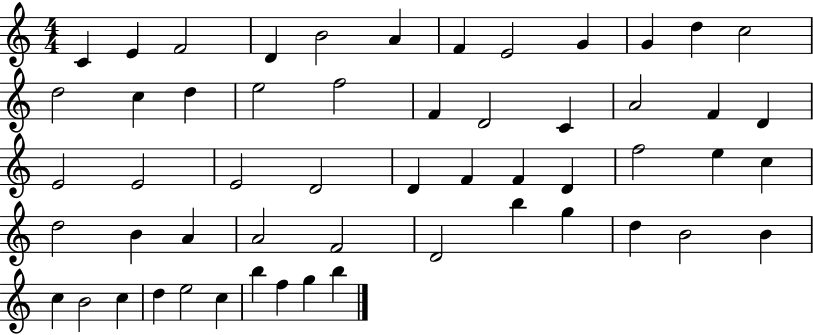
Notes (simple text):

C4/q E4/q F4/h D4/q B4/h A4/q F4/q E4/h G4/q G4/q D5/q C5/h D5/h C5/q D5/q E5/h F5/h F4/q D4/h C4/q A4/h F4/q D4/q E4/h E4/h E4/h D4/h D4/q F4/q F4/q D4/q F5/h E5/q C5/q D5/h B4/q A4/q A4/h F4/h D4/h B5/q G5/q D5/q B4/h B4/q C5/q B4/h C5/q D5/q E5/h C5/q B5/q F5/q G5/q B5/q